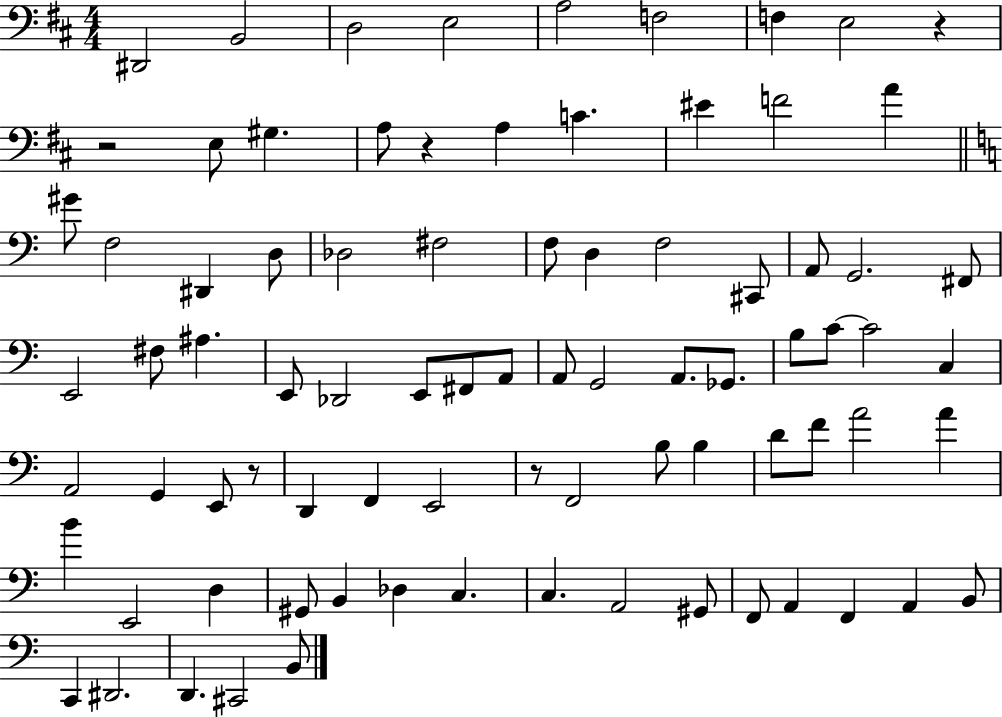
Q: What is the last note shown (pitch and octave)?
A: B2